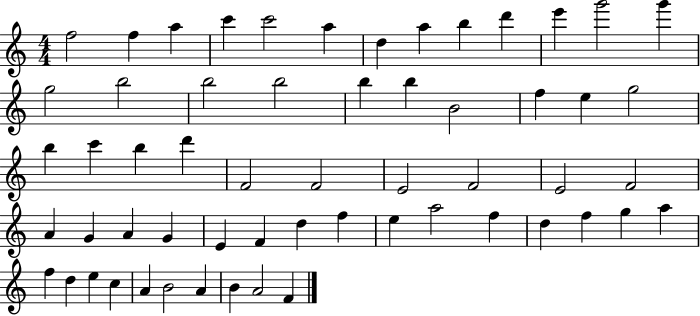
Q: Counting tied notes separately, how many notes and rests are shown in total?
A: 58